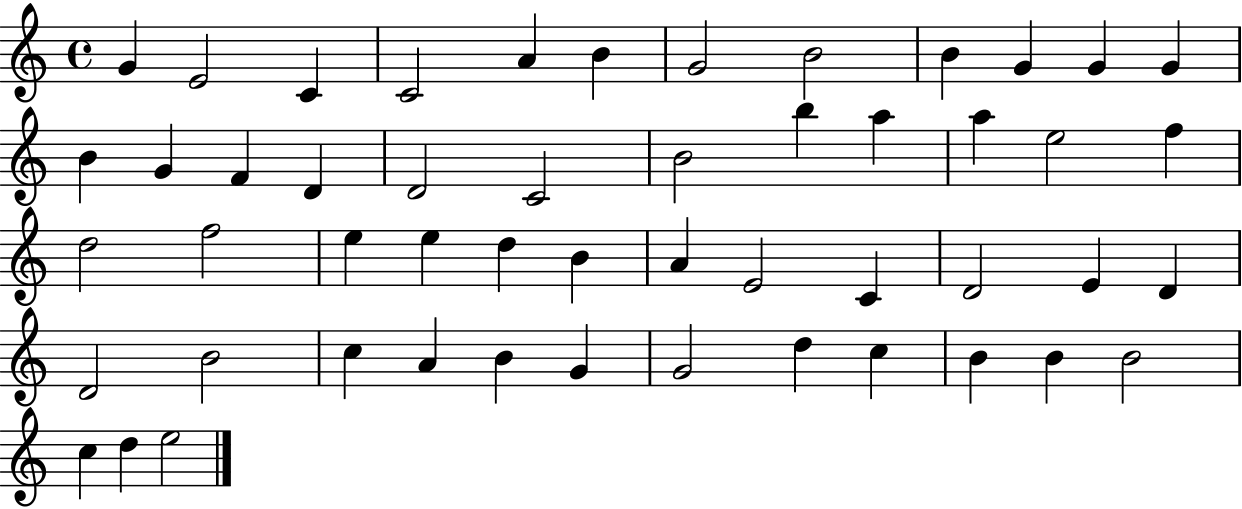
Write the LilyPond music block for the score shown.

{
  \clef treble
  \time 4/4
  \defaultTimeSignature
  \key c \major
  g'4 e'2 c'4 | c'2 a'4 b'4 | g'2 b'2 | b'4 g'4 g'4 g'4 | \break b'4 g'4 f'4 d'4 | d'2 c'2 | b'2 b''4 a''4 | a''4 e''2 f''4 | \break d''2 f''2 | e''4 e''4 d''4 b'4 | a'4 e'2 c'4 | d'2 e'4 d'4 | \break d'2 b'2 | c''4 a'4 b'4 g'4 | g'2 d''4 c''4 | b'4 b'4 b'2 | \break c''4 d''4 e''2 | \bar "|."
}